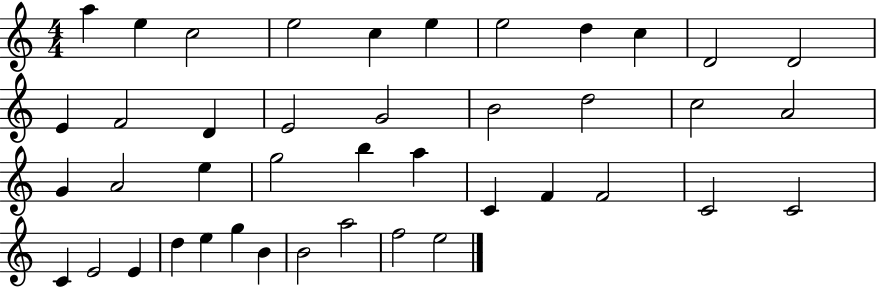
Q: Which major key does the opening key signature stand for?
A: C major